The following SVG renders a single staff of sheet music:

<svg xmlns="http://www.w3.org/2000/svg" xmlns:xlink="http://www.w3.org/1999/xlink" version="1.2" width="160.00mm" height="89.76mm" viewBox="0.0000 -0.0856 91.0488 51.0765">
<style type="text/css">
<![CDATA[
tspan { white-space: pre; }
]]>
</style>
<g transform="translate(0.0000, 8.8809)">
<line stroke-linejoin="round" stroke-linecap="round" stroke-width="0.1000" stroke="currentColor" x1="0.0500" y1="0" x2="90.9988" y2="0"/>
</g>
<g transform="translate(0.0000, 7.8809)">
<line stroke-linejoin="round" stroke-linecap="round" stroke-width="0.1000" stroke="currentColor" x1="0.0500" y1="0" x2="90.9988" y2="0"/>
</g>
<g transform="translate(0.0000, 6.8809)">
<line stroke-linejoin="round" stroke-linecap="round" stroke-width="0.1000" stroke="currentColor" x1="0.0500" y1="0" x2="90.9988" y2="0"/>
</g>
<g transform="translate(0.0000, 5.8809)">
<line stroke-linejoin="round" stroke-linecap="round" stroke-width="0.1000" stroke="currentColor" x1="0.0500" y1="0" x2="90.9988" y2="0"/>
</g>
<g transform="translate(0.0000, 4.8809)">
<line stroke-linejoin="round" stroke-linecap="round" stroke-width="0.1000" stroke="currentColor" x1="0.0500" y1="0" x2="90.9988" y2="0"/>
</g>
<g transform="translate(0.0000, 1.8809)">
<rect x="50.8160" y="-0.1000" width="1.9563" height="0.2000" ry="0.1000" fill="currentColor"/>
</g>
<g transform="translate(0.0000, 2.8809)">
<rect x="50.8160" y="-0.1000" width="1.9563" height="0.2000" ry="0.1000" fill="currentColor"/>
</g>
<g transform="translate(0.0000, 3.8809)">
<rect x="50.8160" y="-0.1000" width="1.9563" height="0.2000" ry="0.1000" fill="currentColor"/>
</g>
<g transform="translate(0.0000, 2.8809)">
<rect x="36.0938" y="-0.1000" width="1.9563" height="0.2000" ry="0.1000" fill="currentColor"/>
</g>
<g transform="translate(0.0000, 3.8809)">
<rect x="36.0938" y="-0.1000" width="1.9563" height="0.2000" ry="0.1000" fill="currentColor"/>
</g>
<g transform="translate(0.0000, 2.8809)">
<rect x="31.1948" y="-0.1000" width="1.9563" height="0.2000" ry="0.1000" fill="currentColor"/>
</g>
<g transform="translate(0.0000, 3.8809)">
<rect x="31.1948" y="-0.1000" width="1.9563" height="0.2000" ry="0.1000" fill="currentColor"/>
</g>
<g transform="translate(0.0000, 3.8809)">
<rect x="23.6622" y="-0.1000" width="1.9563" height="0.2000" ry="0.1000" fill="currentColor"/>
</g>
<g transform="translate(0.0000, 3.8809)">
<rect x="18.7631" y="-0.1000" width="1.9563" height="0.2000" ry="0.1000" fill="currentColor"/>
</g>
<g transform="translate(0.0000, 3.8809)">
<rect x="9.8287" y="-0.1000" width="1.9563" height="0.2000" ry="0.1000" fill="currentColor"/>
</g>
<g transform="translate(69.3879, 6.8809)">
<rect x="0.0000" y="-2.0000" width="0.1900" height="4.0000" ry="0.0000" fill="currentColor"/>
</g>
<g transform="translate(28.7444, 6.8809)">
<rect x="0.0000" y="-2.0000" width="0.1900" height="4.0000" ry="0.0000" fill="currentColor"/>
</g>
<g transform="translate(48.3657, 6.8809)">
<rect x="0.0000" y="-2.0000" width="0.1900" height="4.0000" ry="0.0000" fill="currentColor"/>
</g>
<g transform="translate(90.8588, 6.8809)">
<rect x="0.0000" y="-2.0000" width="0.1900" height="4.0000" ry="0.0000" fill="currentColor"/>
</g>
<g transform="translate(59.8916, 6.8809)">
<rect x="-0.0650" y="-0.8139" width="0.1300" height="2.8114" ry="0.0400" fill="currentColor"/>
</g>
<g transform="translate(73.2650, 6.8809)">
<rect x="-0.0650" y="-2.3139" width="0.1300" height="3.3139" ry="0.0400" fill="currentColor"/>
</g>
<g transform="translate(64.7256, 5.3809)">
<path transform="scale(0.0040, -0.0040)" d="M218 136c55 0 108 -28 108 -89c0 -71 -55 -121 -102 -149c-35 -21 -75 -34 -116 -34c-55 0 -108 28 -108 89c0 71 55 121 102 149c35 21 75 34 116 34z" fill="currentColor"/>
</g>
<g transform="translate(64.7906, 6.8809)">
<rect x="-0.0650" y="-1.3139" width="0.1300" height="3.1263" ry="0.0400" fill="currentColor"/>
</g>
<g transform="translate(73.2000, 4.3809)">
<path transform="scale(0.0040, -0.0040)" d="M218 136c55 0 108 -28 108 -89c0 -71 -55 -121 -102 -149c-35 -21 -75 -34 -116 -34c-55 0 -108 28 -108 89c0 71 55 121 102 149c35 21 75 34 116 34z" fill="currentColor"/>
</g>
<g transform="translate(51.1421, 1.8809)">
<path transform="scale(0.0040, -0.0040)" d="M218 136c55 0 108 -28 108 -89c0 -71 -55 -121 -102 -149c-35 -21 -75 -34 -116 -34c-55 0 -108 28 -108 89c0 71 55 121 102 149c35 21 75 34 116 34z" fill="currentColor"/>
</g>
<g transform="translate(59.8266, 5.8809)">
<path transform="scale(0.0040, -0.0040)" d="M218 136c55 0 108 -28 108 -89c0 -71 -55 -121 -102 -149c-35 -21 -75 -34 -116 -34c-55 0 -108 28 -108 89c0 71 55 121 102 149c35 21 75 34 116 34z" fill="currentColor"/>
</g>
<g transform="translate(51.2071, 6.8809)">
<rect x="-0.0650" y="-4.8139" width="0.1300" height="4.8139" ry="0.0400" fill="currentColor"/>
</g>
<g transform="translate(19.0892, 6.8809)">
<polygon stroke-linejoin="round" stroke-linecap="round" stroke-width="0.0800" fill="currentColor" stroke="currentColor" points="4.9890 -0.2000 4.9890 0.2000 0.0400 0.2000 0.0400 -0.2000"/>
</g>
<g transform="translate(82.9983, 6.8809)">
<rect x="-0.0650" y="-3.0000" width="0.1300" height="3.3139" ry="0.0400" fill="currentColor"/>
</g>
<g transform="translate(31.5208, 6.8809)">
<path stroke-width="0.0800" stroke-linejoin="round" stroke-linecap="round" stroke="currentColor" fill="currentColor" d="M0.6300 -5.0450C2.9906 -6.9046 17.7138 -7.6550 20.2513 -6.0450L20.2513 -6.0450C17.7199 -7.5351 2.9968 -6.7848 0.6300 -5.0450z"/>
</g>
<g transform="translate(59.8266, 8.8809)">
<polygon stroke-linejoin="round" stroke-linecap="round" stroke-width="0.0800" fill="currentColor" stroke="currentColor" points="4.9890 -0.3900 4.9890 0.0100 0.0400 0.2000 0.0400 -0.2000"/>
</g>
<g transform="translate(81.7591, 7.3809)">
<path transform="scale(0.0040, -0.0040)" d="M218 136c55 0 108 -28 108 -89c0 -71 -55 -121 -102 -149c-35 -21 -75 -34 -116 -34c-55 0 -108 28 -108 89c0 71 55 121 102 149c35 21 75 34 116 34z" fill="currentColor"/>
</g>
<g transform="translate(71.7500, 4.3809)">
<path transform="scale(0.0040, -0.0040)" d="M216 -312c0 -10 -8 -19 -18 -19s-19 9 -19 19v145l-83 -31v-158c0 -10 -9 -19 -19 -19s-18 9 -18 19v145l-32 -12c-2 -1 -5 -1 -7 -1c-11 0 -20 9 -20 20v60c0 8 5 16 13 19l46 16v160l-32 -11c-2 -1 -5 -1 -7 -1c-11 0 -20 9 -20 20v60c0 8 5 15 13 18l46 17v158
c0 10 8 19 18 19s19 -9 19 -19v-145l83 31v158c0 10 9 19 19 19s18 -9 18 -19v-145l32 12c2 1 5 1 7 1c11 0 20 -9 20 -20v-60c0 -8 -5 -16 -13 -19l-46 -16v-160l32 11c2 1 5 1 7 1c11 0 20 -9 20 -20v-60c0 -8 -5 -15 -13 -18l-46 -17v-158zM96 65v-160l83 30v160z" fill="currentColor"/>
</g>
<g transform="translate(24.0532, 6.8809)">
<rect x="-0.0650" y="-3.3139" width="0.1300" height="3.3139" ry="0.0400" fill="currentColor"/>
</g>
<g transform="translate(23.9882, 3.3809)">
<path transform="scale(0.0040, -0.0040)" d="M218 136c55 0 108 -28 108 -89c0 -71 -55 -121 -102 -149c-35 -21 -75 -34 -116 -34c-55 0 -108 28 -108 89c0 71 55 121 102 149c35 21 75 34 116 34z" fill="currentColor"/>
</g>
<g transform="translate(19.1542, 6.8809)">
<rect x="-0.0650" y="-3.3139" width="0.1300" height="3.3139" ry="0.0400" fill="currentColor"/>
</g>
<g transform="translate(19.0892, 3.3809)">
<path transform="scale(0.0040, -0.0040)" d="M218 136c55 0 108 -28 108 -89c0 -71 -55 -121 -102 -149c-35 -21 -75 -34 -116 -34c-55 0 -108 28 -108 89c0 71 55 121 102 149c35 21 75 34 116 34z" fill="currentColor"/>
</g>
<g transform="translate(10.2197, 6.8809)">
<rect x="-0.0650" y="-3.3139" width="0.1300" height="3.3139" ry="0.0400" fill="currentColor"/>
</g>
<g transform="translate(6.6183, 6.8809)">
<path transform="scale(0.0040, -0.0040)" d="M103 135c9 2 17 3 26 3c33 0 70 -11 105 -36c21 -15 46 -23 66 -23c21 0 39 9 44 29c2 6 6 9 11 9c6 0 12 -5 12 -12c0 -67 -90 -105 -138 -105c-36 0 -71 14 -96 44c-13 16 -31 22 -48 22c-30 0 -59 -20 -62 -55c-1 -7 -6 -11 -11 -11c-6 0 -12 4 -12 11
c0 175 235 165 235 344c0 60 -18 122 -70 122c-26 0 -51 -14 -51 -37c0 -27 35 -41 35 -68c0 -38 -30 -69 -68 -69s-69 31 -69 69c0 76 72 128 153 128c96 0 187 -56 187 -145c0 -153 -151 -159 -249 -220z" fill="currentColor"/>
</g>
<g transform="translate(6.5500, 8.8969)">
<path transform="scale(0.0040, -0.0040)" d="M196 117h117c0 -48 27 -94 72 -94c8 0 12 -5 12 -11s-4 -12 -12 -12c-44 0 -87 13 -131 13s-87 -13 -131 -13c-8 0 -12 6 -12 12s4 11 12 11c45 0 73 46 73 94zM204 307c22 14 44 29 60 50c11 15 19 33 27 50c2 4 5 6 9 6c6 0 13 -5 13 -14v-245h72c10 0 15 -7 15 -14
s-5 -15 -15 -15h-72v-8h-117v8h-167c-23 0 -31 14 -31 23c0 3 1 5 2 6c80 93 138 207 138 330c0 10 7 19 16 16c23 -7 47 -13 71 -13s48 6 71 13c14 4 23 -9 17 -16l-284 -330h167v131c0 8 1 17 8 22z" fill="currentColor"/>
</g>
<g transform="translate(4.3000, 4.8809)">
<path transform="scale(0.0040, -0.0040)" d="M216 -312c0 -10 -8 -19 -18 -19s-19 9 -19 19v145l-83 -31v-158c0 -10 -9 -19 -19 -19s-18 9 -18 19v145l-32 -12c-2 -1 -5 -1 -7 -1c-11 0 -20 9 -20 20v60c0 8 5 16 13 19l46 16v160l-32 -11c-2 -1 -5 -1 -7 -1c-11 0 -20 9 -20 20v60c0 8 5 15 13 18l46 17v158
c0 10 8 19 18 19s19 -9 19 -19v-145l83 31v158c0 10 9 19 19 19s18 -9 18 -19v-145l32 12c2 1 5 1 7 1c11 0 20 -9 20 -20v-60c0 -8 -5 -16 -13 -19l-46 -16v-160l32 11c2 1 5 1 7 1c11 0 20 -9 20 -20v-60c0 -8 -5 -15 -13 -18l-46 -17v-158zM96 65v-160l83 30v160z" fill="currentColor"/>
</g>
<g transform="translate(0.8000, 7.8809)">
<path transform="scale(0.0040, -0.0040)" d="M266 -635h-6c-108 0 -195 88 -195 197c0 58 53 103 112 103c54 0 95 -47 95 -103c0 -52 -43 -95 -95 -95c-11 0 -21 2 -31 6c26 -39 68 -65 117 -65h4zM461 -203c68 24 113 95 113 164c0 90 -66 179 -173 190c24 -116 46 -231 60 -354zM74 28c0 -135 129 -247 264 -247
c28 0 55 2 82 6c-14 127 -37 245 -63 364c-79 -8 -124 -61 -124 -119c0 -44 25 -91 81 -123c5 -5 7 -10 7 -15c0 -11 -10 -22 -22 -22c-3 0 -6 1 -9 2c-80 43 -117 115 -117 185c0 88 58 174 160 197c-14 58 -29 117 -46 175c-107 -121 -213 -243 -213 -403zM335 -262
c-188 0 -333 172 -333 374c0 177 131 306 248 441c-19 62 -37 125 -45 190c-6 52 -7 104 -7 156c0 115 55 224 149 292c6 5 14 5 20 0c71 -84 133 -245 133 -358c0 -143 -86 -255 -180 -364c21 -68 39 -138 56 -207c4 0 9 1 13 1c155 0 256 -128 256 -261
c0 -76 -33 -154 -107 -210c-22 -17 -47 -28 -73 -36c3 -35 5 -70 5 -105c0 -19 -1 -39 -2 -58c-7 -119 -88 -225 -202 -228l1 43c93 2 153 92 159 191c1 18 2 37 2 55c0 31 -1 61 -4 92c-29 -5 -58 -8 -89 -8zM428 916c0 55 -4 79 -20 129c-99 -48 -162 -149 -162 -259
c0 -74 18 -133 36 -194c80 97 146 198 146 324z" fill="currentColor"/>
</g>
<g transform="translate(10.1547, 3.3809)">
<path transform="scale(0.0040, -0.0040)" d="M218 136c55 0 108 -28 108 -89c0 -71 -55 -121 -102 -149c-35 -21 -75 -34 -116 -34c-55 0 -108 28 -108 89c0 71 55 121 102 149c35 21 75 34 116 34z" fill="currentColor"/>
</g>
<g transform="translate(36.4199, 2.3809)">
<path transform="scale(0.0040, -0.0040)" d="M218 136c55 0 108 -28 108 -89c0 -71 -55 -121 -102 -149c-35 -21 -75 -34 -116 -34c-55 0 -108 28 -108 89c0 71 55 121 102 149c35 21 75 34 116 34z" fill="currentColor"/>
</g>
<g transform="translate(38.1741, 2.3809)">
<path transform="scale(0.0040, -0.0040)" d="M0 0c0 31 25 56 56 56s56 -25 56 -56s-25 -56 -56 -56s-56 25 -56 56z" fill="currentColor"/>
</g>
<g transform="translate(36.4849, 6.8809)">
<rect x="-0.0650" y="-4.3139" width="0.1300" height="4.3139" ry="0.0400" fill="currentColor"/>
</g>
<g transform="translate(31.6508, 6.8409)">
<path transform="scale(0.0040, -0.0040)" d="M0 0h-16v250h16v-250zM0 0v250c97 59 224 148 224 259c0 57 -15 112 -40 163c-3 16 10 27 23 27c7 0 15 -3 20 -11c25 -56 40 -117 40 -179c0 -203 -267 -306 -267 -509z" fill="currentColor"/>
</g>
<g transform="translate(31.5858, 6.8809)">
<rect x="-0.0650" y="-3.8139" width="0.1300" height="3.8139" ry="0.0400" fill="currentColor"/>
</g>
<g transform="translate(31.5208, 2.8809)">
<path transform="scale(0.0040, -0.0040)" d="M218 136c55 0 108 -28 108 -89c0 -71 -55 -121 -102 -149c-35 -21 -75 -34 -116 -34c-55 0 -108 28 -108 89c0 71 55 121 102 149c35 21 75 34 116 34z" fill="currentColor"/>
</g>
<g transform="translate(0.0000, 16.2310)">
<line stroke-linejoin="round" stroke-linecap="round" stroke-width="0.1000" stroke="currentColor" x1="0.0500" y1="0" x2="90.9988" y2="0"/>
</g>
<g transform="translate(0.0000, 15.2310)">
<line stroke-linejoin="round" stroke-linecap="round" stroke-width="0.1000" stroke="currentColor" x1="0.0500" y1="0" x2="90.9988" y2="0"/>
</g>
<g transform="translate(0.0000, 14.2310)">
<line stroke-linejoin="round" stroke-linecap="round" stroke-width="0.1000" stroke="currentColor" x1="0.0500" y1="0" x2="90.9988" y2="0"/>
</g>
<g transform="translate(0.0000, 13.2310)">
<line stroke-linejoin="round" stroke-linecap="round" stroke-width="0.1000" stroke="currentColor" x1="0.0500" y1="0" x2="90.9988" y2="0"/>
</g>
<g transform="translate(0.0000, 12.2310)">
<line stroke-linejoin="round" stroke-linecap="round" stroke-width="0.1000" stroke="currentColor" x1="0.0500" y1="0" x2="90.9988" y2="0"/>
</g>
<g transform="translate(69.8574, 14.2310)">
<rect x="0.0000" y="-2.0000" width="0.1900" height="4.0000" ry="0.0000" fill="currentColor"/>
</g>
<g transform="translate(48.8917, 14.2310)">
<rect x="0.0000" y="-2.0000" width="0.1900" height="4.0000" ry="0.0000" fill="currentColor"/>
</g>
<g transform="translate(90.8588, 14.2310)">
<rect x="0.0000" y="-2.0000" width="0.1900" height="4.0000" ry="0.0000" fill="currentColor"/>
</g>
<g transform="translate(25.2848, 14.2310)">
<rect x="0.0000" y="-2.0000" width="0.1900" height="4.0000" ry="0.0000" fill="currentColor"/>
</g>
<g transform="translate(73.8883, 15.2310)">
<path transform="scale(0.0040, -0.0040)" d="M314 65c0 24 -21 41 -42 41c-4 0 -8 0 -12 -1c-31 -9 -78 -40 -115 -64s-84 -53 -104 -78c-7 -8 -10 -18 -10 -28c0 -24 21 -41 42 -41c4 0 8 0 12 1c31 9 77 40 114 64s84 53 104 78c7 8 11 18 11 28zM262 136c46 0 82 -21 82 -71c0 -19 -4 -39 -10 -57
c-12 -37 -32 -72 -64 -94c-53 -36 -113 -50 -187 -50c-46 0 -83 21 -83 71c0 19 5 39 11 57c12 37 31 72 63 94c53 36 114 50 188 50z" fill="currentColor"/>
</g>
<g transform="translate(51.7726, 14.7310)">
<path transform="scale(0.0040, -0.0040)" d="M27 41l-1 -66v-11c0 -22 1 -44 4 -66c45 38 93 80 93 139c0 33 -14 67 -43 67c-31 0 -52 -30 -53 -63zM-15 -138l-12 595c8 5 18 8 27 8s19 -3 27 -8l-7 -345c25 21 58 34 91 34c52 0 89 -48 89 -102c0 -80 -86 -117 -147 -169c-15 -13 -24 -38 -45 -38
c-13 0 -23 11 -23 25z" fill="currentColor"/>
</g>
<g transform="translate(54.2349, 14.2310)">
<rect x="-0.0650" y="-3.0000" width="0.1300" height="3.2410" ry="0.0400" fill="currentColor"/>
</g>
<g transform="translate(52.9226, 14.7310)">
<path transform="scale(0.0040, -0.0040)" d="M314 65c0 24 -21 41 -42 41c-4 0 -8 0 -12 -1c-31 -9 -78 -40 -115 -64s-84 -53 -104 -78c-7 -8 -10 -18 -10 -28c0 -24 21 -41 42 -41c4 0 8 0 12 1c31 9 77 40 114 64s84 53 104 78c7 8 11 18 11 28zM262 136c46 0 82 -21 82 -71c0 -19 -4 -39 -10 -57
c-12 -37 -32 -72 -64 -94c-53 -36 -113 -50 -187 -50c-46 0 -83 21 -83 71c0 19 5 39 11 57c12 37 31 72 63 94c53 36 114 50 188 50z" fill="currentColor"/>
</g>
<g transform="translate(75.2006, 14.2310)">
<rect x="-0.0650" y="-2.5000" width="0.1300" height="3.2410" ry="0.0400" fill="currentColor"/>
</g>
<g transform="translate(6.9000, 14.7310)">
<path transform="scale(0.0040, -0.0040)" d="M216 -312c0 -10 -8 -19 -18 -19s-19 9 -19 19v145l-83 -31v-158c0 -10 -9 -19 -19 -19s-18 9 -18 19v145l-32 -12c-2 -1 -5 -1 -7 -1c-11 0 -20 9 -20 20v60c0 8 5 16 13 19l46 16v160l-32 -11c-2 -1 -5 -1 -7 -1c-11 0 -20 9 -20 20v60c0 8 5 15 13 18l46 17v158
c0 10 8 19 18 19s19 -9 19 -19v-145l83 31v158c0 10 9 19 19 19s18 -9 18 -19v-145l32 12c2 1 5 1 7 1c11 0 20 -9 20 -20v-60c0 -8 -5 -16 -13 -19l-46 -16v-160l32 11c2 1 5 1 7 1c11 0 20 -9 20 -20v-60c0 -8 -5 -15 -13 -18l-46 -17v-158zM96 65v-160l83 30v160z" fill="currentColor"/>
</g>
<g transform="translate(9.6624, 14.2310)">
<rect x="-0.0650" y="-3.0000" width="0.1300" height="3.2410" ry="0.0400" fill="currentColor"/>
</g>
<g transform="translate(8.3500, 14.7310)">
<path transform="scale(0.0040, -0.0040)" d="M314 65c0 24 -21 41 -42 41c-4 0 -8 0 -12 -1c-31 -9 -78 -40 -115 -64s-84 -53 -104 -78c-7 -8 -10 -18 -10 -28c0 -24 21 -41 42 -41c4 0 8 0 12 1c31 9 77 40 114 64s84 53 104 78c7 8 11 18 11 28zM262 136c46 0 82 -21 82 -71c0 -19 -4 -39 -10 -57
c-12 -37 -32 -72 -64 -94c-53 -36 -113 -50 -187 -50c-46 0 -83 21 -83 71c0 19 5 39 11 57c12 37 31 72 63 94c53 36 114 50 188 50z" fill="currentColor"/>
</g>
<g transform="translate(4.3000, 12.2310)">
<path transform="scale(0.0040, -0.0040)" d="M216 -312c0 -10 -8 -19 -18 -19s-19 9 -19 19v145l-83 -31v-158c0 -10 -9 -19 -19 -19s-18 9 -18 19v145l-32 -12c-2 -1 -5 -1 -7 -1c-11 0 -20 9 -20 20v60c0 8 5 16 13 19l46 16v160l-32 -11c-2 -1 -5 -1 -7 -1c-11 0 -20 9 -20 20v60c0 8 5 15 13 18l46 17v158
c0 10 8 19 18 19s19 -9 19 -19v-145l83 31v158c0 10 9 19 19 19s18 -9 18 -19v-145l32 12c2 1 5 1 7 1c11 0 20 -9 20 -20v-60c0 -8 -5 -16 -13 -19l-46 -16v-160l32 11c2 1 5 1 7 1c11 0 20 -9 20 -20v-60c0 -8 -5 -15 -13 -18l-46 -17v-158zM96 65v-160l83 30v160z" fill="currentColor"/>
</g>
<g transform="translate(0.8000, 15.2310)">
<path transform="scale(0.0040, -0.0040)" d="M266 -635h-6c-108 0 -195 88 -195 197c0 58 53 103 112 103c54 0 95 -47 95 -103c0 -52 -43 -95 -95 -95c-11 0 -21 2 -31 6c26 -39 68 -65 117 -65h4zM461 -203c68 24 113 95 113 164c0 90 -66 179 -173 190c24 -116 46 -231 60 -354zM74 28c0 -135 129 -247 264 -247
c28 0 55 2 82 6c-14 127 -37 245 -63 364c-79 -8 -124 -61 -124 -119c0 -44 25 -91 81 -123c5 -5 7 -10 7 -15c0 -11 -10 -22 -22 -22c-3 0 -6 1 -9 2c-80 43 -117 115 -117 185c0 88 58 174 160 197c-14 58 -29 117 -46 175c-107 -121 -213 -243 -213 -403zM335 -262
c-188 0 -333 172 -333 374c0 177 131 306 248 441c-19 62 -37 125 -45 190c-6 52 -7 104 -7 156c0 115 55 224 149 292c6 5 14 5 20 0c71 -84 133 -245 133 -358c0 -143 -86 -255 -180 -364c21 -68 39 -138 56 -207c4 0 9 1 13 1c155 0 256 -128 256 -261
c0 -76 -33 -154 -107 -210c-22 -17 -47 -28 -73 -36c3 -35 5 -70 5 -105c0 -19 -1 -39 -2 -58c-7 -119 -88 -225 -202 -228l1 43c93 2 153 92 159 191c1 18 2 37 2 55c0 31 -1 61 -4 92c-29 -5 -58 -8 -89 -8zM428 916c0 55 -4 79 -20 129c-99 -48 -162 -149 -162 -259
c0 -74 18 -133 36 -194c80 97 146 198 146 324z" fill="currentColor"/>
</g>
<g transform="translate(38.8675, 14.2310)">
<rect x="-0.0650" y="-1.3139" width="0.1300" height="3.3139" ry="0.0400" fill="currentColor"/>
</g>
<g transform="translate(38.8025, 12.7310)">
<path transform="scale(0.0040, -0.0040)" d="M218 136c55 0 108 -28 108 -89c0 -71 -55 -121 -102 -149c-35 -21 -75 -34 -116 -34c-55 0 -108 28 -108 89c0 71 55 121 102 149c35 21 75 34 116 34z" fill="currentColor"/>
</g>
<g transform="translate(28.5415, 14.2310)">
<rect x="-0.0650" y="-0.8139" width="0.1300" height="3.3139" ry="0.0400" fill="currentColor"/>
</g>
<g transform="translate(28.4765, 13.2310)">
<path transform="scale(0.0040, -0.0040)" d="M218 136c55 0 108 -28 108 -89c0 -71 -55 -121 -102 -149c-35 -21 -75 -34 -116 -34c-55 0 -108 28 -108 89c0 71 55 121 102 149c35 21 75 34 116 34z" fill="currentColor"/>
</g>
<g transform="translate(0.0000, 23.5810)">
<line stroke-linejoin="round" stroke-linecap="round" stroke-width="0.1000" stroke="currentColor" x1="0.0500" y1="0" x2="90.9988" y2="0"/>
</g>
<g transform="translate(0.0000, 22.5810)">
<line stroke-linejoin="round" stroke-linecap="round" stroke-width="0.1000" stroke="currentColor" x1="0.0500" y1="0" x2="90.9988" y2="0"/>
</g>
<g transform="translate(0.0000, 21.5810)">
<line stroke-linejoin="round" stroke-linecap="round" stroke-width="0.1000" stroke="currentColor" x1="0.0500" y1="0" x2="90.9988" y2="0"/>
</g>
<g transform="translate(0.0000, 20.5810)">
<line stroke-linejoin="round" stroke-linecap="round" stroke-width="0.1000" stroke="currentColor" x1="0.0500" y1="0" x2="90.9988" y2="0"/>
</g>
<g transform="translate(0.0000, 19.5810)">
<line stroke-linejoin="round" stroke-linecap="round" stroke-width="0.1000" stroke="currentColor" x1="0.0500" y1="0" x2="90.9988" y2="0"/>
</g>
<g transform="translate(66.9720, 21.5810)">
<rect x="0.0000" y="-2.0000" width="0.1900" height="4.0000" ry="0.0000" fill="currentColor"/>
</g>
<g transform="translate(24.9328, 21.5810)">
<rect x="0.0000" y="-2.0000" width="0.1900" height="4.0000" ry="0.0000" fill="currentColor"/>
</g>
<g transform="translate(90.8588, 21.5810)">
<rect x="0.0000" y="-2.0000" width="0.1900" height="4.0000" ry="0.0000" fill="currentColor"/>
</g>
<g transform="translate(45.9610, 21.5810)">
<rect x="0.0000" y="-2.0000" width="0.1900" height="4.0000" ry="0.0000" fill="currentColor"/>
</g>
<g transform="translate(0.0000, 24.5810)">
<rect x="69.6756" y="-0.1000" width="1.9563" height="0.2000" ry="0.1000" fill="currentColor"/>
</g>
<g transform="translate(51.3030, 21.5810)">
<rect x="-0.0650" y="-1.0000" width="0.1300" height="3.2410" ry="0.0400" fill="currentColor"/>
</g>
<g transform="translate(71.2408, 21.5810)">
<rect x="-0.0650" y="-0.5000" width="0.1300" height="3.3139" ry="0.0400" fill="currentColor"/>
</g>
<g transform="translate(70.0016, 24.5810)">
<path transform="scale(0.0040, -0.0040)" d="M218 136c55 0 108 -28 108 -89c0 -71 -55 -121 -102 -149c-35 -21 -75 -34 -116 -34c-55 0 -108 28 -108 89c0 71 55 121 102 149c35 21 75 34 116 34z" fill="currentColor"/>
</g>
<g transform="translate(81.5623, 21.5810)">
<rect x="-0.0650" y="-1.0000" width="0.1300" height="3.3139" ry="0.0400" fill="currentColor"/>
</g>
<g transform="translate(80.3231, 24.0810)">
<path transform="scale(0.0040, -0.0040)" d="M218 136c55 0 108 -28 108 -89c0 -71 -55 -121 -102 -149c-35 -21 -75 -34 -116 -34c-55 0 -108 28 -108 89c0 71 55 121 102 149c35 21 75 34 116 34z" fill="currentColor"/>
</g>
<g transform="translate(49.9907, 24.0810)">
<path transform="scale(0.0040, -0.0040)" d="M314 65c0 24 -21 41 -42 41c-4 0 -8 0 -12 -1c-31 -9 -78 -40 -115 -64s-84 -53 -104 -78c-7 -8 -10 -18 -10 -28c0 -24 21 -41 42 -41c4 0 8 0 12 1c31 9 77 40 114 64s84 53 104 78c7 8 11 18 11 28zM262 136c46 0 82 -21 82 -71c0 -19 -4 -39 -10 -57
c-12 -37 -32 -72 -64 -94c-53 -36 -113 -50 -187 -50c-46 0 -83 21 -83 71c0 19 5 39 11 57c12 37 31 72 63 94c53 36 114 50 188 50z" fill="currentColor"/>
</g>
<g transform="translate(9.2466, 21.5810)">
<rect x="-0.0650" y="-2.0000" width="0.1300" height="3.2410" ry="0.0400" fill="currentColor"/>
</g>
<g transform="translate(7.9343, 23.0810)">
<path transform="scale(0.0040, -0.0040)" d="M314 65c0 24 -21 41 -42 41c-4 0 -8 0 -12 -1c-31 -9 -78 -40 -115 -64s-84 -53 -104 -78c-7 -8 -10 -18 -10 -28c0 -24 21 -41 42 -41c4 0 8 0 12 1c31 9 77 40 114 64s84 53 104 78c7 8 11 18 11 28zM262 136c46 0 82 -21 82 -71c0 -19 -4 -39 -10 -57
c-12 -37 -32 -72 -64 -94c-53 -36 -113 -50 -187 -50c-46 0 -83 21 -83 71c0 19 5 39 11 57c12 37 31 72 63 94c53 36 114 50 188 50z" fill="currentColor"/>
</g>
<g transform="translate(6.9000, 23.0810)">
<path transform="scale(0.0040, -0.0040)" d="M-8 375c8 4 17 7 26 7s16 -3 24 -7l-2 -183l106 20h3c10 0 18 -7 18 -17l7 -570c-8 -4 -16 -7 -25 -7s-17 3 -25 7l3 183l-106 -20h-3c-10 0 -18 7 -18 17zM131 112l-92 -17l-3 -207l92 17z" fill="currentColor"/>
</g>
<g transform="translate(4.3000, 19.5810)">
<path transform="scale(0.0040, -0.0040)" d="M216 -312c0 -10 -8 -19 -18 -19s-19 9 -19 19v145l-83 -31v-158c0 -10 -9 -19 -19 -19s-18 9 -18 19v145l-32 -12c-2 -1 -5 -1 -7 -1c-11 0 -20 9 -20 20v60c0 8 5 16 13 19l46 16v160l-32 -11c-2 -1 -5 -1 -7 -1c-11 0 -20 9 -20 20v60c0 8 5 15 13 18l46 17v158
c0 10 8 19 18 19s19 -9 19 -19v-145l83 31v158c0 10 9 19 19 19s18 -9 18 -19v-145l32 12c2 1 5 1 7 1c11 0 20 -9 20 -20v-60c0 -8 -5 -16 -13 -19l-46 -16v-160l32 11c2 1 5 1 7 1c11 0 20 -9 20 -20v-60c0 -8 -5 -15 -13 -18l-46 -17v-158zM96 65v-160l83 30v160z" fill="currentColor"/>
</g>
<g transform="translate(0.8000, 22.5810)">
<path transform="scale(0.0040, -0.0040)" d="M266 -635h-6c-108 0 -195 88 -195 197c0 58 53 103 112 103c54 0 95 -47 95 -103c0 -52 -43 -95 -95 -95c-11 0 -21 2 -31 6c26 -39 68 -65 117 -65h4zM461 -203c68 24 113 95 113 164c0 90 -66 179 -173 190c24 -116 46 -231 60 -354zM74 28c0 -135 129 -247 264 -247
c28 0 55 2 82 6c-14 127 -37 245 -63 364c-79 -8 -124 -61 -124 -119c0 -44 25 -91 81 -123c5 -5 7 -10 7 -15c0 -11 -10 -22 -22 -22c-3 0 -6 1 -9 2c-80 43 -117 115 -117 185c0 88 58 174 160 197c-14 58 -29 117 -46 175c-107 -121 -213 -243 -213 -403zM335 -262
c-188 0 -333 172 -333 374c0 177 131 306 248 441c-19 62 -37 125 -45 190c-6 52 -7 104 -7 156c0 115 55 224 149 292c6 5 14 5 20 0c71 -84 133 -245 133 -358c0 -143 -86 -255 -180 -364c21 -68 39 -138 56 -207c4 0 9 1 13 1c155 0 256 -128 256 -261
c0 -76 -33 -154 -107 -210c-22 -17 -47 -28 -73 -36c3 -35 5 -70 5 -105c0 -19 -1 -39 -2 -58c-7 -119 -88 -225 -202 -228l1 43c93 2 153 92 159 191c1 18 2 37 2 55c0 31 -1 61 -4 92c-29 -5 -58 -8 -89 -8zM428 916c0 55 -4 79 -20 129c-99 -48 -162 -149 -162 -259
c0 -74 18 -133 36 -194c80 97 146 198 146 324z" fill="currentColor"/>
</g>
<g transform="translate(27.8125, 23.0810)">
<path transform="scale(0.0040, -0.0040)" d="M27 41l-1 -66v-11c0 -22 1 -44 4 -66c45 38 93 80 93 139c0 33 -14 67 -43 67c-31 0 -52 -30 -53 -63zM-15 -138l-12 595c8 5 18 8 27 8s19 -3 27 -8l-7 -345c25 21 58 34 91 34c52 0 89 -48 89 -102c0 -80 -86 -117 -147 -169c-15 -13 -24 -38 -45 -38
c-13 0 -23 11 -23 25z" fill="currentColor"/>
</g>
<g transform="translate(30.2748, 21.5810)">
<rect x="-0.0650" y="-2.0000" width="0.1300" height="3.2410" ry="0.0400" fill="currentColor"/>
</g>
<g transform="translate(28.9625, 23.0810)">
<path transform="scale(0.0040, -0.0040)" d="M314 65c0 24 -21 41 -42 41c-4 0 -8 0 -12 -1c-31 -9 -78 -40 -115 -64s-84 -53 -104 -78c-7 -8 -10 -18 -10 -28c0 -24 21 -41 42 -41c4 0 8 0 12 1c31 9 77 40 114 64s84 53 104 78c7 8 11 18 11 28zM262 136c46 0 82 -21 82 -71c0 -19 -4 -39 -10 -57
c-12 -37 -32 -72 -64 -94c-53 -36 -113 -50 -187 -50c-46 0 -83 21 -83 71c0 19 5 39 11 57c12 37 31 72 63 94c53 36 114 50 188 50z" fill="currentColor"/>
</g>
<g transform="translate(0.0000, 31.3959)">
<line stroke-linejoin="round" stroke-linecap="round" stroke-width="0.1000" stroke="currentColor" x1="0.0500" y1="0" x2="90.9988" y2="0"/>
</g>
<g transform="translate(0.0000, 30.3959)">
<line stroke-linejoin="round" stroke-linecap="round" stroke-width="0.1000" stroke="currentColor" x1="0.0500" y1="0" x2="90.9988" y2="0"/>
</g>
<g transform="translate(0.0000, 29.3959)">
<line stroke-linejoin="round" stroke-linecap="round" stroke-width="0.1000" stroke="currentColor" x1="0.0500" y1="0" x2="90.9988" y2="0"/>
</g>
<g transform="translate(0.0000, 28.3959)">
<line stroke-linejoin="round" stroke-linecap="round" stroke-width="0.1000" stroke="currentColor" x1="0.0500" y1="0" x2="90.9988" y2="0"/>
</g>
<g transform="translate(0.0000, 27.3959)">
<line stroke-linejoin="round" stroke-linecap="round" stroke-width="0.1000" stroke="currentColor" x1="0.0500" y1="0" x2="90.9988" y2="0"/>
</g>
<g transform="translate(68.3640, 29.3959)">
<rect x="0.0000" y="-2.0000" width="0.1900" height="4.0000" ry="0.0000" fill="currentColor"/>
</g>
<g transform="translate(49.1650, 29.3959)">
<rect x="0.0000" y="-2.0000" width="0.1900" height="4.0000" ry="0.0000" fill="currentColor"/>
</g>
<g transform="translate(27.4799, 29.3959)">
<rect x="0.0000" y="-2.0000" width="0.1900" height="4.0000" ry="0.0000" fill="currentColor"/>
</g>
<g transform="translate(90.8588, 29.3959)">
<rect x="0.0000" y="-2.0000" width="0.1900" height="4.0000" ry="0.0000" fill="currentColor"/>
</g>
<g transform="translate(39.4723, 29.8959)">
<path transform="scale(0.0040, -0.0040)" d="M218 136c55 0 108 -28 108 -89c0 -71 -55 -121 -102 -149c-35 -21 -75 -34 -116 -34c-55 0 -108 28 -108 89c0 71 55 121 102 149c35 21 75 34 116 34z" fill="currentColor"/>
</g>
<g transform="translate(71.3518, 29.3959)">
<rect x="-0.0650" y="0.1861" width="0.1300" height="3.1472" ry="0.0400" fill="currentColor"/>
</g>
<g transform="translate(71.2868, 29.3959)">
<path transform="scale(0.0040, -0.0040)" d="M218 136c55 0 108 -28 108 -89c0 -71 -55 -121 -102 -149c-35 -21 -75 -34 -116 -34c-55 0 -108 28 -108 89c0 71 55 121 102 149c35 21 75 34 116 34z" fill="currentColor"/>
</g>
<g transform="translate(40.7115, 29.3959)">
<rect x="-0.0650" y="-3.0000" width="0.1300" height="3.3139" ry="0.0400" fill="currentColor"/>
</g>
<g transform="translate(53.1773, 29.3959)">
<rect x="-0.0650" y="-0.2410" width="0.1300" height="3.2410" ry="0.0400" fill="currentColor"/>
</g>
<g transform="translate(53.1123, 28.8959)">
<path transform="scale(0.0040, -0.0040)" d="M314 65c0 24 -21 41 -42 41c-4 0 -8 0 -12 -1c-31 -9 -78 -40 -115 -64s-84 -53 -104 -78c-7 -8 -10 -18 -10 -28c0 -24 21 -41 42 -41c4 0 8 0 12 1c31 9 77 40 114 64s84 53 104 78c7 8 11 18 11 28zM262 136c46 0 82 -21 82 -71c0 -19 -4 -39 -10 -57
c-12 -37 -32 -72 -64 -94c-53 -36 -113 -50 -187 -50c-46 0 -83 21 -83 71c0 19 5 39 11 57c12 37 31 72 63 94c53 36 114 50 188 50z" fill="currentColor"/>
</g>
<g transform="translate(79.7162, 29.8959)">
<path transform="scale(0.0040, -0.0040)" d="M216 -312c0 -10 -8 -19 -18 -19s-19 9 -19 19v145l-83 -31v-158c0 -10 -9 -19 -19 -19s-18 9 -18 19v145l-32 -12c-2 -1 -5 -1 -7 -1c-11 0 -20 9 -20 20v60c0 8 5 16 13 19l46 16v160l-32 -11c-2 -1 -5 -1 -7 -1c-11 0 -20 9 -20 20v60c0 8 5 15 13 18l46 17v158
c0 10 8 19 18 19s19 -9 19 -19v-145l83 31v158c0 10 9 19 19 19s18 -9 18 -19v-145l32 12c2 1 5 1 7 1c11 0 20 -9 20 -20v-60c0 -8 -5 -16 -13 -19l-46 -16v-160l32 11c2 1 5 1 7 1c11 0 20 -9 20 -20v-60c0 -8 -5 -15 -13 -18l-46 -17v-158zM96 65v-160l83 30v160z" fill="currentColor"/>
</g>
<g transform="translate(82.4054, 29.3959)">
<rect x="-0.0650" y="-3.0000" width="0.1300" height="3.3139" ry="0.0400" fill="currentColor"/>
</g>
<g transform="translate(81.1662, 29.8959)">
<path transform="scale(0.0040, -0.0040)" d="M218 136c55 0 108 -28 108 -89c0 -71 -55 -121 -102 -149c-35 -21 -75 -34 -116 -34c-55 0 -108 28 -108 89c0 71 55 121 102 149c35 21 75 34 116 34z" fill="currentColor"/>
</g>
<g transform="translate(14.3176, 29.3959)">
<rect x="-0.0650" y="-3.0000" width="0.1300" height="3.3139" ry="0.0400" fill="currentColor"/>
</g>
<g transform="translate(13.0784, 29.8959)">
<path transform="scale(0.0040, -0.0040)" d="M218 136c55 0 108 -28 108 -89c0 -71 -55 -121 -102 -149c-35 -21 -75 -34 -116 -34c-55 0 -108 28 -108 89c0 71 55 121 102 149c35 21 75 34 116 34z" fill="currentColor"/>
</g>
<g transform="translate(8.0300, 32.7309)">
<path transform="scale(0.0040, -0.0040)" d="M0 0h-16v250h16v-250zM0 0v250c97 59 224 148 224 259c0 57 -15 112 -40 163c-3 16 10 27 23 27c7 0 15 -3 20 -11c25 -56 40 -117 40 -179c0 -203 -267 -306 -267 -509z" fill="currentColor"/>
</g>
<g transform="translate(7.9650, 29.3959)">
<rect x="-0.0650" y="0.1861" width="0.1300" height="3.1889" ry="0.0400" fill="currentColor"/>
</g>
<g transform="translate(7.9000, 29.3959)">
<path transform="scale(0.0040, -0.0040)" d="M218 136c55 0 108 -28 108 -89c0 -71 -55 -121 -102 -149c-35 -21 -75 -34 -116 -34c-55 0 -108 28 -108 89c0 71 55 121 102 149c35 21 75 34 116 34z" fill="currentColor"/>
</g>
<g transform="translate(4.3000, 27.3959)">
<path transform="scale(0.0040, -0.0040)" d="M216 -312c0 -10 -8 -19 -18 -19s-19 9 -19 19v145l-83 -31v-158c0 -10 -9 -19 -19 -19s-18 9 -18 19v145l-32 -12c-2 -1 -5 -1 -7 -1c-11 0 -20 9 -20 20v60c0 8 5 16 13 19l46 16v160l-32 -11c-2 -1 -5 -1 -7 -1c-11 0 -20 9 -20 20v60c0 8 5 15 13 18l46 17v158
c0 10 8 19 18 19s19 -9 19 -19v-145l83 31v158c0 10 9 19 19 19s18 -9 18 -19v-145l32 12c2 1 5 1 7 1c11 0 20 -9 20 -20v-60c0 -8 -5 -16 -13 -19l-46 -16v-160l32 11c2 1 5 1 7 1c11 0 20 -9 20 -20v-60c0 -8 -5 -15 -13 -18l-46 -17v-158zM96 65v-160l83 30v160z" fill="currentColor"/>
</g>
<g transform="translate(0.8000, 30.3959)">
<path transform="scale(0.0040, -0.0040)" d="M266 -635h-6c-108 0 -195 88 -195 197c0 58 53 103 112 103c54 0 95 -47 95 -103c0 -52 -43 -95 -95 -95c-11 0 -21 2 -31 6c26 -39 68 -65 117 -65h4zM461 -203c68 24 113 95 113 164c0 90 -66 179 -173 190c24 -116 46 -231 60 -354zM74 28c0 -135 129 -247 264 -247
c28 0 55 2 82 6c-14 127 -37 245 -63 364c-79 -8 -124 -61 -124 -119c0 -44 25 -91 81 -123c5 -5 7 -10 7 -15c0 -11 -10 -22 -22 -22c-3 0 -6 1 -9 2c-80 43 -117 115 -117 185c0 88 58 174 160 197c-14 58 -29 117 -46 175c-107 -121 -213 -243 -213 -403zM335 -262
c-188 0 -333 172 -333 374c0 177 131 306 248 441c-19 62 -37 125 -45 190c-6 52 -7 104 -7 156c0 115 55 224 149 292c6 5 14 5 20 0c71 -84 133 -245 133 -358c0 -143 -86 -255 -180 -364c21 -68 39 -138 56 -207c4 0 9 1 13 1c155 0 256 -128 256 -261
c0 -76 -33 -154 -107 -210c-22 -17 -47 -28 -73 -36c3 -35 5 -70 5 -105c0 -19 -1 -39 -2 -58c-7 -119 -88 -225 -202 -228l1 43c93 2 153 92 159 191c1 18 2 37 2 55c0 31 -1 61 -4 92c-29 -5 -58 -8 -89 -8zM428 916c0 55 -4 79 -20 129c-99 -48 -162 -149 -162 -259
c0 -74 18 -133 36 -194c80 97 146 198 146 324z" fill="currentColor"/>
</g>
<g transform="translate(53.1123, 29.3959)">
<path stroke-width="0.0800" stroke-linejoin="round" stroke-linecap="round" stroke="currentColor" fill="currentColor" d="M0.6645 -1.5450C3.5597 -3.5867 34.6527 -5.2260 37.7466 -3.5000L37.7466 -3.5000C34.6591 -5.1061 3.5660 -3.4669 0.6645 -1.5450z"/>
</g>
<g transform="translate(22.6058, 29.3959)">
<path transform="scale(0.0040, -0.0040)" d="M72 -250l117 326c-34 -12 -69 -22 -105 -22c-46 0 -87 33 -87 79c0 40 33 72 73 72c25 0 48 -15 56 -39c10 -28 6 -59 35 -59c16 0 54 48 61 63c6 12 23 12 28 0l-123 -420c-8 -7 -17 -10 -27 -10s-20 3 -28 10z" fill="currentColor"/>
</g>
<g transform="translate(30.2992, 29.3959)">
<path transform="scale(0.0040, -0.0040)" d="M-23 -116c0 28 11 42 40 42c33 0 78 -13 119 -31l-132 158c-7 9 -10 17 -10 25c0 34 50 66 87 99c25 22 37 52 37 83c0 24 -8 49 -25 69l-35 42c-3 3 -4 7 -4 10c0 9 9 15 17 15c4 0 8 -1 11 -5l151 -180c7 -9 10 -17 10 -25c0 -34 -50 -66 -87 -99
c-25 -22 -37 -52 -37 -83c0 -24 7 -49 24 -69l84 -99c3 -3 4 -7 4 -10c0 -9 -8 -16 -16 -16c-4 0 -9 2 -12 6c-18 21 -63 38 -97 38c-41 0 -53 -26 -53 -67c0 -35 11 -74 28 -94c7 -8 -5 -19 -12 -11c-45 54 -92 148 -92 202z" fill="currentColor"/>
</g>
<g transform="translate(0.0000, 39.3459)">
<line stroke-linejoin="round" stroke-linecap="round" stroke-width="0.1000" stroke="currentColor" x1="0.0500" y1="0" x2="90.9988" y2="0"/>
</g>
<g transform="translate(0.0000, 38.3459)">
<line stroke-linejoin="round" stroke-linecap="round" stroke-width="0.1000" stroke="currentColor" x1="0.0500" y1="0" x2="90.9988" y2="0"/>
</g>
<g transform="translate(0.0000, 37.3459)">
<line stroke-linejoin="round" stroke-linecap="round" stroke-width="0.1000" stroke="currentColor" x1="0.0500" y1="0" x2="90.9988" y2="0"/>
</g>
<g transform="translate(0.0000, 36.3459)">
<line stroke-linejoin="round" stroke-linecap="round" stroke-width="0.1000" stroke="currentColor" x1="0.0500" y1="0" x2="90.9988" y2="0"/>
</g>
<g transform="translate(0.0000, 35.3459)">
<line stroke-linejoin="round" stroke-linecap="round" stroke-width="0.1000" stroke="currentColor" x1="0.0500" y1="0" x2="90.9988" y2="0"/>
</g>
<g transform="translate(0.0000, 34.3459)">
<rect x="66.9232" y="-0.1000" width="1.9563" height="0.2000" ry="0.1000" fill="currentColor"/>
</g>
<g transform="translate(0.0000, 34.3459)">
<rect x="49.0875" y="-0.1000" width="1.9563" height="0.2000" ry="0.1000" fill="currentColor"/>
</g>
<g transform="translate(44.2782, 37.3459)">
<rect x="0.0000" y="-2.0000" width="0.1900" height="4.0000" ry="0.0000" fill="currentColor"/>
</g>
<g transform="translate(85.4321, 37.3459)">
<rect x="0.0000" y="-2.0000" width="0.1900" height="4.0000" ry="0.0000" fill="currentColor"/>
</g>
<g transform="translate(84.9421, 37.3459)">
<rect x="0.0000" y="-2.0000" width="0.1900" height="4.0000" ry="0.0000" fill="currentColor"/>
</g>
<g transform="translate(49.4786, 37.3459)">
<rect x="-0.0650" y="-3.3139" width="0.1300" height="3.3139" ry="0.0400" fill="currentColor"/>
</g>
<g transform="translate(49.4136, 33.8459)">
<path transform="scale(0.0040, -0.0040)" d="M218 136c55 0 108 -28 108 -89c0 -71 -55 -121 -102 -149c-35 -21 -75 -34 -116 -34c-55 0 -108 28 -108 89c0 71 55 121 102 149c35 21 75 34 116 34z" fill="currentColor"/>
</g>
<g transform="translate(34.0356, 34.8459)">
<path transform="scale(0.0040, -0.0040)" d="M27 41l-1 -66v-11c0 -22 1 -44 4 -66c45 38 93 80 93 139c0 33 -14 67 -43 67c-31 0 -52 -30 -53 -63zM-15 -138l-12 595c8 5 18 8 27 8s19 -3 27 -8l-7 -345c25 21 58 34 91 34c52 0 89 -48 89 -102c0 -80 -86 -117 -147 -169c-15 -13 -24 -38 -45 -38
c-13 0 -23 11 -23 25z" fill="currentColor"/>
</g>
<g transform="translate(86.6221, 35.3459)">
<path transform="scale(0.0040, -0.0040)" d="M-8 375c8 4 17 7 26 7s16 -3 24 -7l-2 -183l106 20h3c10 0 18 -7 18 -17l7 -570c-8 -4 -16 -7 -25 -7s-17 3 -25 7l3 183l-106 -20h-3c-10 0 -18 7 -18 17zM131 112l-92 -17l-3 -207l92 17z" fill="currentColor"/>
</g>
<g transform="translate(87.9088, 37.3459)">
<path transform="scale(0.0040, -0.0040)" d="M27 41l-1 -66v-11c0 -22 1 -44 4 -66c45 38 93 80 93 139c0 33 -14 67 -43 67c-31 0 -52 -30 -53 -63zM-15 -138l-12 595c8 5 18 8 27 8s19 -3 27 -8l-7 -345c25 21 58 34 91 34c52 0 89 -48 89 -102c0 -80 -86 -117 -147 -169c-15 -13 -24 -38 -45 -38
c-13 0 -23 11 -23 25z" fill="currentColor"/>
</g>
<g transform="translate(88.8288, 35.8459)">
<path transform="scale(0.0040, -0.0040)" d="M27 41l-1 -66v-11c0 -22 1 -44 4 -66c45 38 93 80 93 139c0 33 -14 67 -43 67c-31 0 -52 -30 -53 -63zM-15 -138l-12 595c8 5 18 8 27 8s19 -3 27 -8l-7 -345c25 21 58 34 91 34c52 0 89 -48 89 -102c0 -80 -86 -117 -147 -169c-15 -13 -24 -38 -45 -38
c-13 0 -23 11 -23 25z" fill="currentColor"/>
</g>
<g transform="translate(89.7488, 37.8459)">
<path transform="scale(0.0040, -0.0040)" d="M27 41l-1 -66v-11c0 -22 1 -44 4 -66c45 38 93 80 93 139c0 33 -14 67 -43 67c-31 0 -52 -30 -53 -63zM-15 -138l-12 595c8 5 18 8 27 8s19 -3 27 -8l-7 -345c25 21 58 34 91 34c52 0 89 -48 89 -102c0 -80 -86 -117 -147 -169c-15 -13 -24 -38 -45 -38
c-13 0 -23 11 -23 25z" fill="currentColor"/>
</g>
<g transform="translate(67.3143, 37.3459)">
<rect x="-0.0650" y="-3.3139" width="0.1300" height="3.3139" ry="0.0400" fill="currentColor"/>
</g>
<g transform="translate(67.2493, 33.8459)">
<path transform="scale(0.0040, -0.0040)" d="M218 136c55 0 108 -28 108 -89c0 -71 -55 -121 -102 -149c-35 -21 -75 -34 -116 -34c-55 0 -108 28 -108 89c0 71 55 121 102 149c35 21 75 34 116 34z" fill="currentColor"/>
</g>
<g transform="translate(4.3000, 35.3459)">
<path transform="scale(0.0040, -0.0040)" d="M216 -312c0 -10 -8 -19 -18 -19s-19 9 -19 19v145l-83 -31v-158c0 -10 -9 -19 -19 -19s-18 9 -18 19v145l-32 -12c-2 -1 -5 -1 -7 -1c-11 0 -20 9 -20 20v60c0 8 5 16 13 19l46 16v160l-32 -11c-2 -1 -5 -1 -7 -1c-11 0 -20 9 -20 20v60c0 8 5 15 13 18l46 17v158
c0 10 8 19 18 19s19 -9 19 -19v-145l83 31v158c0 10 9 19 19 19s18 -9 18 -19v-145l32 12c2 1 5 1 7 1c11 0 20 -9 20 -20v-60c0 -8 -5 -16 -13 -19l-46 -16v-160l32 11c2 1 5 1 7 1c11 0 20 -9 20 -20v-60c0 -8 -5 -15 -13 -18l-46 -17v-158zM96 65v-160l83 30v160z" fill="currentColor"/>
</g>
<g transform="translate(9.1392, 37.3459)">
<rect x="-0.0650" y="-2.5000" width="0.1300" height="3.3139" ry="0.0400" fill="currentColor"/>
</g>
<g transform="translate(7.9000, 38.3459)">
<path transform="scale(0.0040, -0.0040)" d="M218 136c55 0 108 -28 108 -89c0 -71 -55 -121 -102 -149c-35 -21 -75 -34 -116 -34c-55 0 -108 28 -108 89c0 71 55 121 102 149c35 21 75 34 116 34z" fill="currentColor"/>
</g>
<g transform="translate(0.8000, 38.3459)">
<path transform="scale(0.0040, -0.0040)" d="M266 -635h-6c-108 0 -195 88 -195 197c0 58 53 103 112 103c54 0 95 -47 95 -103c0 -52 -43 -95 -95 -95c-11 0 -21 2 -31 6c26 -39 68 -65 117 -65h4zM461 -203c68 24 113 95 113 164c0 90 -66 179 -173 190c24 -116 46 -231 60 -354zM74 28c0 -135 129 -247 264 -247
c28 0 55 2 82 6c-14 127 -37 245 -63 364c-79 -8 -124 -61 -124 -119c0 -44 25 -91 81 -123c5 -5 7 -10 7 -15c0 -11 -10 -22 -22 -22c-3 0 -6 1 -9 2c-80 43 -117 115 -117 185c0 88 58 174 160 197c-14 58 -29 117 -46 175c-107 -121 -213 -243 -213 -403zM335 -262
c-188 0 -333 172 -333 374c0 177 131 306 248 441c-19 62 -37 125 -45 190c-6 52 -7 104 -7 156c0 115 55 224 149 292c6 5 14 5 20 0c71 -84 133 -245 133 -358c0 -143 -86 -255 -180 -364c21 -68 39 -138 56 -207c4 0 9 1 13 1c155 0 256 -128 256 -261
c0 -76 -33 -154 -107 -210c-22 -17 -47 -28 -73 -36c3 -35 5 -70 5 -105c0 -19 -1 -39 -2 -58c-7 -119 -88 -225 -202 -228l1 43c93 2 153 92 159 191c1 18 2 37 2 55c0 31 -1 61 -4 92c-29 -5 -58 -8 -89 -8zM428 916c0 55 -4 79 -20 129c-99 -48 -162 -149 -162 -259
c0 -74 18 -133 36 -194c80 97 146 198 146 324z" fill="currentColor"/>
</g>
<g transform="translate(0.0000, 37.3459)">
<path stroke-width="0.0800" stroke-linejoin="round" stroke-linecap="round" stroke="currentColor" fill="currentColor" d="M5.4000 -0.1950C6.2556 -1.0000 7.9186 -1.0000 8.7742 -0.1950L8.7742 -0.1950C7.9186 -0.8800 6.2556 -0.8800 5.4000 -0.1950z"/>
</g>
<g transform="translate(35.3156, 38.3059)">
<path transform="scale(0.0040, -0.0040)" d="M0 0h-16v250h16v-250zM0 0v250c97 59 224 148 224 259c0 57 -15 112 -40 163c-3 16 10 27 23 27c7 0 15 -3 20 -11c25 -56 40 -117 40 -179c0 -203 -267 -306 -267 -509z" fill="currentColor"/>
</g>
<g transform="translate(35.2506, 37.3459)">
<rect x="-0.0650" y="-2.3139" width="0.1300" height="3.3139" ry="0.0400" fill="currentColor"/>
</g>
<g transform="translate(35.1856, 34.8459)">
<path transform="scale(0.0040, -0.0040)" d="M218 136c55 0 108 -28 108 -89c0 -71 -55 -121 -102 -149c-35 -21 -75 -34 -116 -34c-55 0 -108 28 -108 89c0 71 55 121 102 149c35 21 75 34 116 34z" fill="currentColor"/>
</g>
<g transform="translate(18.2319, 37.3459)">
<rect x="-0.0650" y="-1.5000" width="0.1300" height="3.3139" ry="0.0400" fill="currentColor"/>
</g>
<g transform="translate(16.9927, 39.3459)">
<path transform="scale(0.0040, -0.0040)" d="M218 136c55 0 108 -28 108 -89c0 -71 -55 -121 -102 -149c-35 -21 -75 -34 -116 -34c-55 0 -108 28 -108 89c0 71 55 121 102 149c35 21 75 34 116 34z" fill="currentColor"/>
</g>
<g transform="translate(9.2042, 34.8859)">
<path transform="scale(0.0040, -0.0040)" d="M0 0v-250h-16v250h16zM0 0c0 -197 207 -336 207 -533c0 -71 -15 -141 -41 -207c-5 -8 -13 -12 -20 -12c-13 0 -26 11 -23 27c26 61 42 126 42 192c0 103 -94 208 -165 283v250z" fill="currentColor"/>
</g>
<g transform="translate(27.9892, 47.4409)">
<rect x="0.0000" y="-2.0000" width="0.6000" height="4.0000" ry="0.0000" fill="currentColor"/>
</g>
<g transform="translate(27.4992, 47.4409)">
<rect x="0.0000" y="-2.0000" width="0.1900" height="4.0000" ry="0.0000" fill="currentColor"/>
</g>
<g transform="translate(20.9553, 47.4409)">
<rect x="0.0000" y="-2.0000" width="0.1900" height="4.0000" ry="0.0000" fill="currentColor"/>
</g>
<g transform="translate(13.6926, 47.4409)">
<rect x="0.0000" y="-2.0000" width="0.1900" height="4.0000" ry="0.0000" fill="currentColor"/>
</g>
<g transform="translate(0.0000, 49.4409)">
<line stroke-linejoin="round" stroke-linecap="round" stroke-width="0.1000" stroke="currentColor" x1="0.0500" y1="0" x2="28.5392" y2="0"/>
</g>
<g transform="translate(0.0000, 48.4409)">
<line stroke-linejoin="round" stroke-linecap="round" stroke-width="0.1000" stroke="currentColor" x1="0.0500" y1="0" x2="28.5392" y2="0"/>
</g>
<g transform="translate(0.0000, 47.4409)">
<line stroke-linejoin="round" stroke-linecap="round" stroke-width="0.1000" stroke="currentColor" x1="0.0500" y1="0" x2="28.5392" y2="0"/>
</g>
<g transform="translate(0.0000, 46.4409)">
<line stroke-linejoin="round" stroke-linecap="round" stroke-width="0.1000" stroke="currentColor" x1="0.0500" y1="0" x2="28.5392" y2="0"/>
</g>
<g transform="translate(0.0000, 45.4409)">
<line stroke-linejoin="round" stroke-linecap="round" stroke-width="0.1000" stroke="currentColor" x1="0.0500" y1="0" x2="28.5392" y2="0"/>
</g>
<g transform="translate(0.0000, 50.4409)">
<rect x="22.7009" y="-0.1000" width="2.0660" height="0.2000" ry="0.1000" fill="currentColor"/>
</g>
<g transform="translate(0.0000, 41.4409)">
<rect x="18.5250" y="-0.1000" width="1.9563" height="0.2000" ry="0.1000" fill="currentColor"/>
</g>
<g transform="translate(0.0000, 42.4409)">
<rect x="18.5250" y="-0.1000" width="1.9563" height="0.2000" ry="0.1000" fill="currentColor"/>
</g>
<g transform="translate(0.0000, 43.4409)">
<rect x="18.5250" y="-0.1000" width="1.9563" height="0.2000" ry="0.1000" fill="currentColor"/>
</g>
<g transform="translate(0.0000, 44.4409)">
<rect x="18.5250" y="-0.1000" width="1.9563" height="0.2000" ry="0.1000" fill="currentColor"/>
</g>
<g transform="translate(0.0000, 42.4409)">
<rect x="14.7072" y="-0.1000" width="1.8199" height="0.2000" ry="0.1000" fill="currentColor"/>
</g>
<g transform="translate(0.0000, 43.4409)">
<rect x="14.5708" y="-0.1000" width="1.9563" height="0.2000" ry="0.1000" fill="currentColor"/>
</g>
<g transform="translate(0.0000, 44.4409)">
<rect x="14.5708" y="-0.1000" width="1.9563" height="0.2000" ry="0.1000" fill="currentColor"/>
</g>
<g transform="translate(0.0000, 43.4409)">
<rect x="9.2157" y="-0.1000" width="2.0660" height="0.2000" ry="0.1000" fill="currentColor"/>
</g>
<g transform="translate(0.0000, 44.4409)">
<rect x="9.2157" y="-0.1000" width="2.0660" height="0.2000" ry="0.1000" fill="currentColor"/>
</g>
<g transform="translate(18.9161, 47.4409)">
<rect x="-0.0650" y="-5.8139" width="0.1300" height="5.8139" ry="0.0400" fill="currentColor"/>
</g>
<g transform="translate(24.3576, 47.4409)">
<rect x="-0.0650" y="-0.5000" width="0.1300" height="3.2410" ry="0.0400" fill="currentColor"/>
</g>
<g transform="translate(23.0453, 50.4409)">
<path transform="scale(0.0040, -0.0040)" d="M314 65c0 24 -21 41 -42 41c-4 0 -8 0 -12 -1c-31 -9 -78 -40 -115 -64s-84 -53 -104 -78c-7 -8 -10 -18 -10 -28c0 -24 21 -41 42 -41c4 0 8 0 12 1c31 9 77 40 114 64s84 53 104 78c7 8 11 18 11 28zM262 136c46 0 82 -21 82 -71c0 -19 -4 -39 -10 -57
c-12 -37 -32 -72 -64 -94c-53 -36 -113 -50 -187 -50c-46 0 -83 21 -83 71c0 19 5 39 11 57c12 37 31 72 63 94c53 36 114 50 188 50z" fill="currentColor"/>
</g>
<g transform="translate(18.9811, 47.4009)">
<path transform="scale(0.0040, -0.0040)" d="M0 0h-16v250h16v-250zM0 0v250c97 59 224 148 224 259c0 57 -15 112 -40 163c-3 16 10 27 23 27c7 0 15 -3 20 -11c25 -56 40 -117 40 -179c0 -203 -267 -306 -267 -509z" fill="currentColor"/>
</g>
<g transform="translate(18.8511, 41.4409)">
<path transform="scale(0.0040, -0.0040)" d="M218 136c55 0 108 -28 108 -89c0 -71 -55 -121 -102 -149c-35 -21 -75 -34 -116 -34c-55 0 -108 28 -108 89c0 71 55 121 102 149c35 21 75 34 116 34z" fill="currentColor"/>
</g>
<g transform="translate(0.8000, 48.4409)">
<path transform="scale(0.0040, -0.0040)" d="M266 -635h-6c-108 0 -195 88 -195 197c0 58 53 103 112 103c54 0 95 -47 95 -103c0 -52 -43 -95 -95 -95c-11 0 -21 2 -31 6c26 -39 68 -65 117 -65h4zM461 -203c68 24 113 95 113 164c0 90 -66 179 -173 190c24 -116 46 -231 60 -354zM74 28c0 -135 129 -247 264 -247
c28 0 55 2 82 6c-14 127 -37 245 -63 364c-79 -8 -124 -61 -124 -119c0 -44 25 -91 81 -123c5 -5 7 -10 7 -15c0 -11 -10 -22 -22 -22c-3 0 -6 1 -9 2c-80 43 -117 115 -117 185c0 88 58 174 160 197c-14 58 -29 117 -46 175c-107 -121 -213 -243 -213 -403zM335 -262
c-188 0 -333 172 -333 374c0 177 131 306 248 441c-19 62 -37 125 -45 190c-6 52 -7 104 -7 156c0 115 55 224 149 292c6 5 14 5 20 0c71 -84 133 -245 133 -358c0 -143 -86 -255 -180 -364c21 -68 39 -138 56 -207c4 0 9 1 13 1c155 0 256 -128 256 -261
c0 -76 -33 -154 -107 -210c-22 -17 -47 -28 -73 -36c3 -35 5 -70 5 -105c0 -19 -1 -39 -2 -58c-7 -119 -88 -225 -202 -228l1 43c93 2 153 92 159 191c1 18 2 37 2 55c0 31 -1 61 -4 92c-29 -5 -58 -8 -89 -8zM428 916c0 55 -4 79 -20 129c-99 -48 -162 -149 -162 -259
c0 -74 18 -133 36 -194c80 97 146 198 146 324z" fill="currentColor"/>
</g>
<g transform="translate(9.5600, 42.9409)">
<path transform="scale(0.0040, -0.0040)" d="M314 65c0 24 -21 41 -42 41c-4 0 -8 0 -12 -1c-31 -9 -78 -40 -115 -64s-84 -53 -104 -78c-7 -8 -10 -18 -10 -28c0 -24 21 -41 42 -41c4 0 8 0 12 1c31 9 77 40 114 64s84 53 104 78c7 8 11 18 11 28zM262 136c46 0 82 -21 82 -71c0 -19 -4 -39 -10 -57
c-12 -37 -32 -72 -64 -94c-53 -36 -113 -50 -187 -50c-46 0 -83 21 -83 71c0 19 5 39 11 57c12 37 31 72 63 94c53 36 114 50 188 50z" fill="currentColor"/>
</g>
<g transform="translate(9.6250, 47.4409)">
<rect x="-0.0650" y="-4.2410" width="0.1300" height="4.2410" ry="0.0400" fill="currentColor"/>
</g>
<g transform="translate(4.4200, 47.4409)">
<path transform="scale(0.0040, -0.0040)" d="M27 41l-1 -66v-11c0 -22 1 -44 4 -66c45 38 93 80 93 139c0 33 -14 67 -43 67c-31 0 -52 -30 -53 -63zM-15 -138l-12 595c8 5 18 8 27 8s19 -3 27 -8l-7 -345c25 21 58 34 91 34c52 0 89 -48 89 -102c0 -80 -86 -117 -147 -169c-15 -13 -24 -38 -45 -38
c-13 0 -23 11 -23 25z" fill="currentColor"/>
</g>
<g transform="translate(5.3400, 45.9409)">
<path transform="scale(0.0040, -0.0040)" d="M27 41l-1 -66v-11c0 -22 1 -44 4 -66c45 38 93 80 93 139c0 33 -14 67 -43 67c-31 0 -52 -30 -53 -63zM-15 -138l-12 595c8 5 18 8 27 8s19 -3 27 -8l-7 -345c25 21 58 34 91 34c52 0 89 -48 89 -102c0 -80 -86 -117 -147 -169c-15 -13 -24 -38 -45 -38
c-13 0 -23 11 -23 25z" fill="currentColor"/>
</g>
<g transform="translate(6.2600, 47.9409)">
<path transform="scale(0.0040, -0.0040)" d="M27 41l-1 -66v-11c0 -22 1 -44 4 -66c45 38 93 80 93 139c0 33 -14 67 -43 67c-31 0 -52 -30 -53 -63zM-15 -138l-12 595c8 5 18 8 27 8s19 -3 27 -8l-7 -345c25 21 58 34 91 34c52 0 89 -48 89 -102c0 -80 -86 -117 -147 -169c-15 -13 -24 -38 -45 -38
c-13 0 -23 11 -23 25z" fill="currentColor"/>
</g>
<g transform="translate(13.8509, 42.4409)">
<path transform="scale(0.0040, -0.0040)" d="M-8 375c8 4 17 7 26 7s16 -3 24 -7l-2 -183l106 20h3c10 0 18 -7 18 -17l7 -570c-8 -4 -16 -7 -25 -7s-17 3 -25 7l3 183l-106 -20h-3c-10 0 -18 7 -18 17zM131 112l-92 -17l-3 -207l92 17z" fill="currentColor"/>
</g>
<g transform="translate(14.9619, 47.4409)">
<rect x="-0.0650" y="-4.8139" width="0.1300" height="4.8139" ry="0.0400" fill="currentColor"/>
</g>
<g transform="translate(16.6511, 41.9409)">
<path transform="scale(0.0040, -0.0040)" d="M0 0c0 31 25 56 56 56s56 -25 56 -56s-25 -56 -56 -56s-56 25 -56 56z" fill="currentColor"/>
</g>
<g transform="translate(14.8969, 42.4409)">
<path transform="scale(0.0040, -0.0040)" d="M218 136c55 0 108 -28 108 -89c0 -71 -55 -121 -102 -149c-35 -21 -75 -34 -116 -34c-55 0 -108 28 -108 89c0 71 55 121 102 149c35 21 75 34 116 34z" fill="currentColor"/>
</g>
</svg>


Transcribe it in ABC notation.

X:1
T:
M:2/4
L:1/8
K:G
b2 b b | (c' d'3 | e'2) d e | ^g2 A2 |
^A4 | d2 e2 | _A4 | G4 |
=F4 | _F4 | D4 | C2 D2 |
B A2 z | z2 A2 | (c4 | B2 ^A2 |
G) E2 _g | b2 b2 ||
K:Eb
d'4 | =e'3 g' | C4 |]